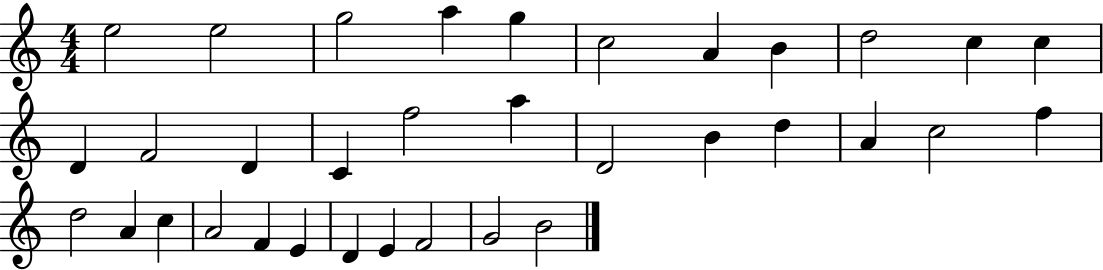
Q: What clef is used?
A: treble